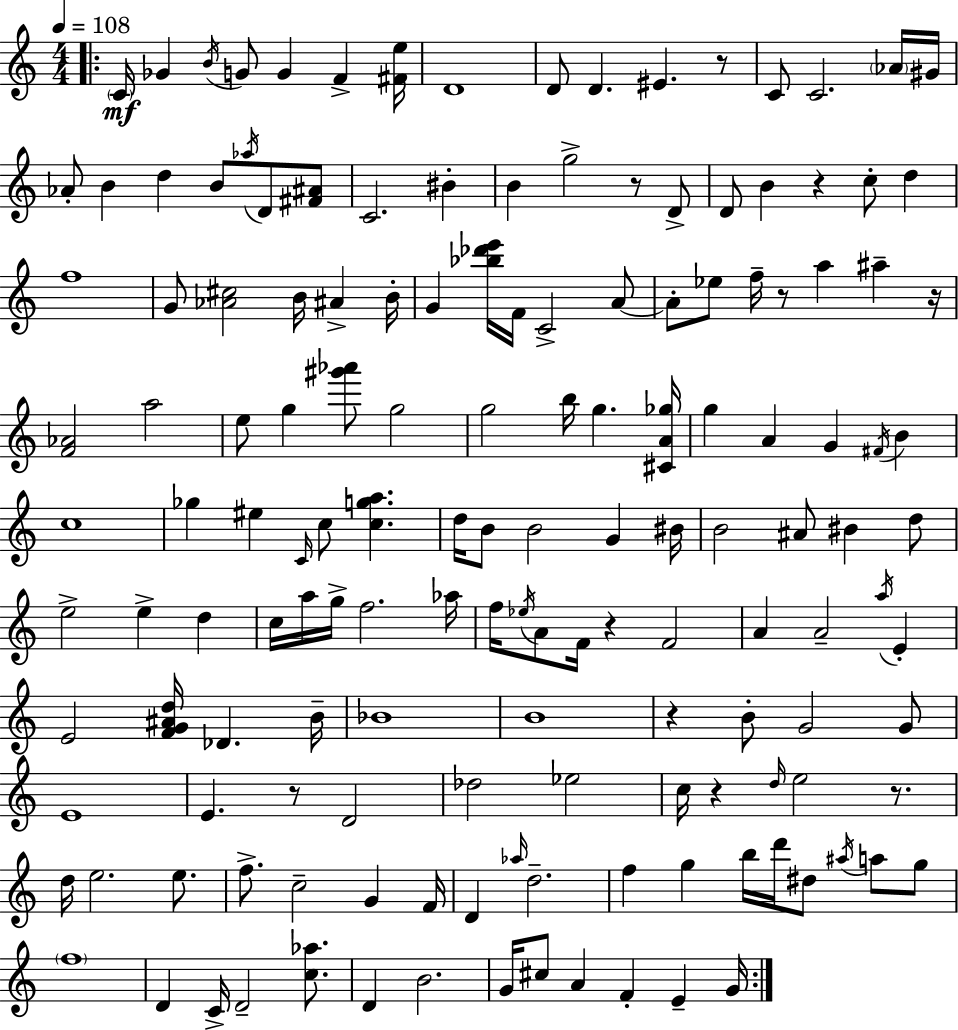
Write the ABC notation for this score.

X:1
T:
M:4/4
L:1/8
Q:1/4=108
K:C
|: !mf!C/2 _G2 {/B/2} =G =G2 !accent!F2 [^Fe]/2 | D8 | D D3 ^E3 z | C C6 _A/2 ^G/2 |
._A B2 d2 B {/_a/2} D [^F^A] | C6 .^B2 | B2 !accent!g4 z !accent!D | D B2 z2 .c d2 |
f8 | G [_A^c]4 B/2 !accent!^A2 .B/2 | G2 [_b_d'e']/2 F/2 !accent!C4 A- | .A _e !tenuto!f/2 z a2 !tenuto!^a2 z/2 |
[F_A]4 =a4 | e g2 [^g'_a'] =g4 | g4 b/2 g3 [^CA_g]/2 | g2 A2 G2 {/^F/2} B2 |
c8 | _g2 ^e2 {C/2} c [c=ga]3 | d/2 B B4 G2 ^B/2 | B4 ^A ^B2 d |
!accent!e4 !accent!e2 d2 | c/2 a/2 !accent!g/2 f6 _a/2 | f/2 {/_e/2} A F/2 z2 F4 | A2 !tenuto!A4 {/a/2} .E2 |
E4 [FG^Ad]/2 _D3 !tenuto!B/2 | _B8 | B8 | z2 .B G4 G |
E8 | E3 z D4 | _d4 _e4 | c/2 z2 {d/2} e4 z3/2 |
d/2 e6 e3/2 | !accent!f3/2 !tenuto!c4 G2 F/2 | D2 {_a/2} !tenuto!d6 | f2 g2 b/2 d'/2 ^d {/^a/2} =a g |
f8 | D2 !accent!C/2 !tenuto!D4 [c_a]3/2 | D2 B6 | G/2 ^c A2 .F2 !tenuto!E2 G/2 :|